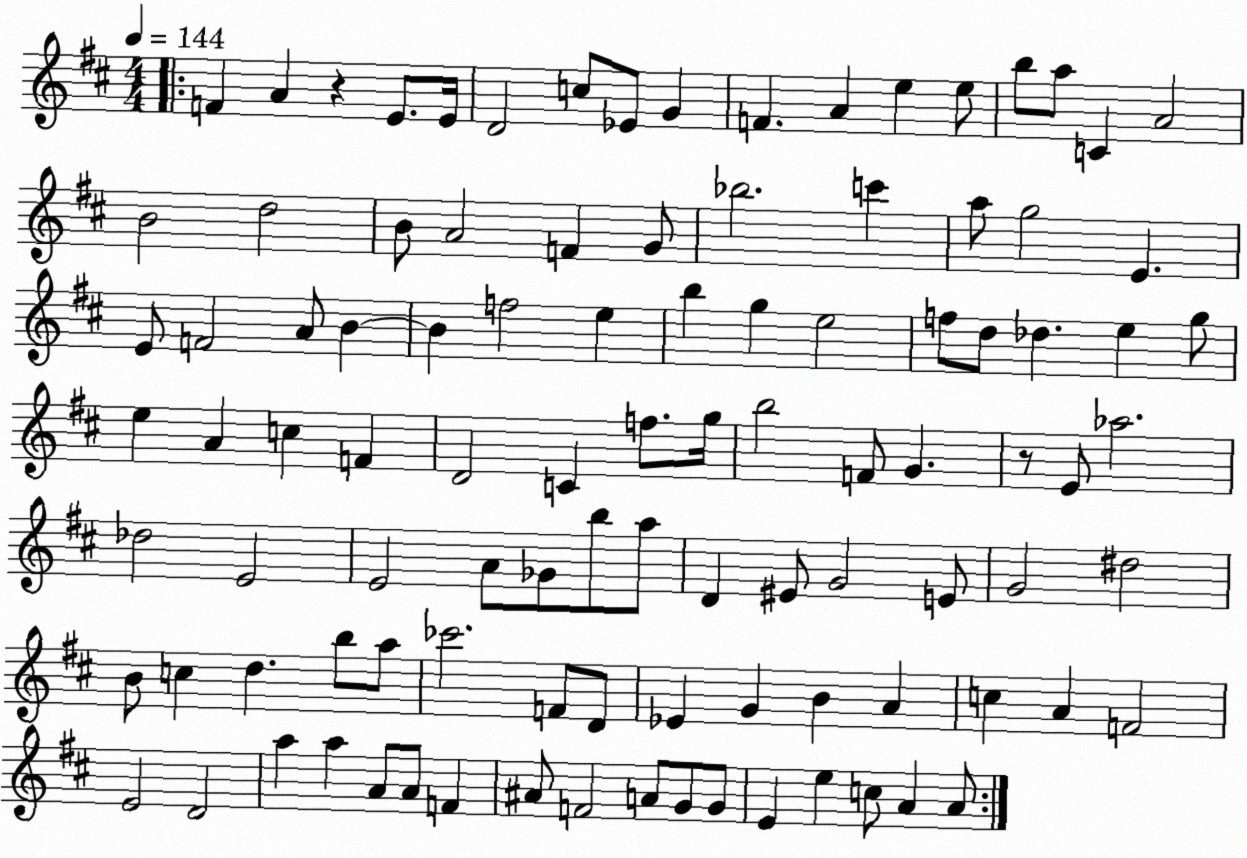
X:1
T:
M:4/4
L:1/8
Q:1/4=144
K:D
|: =F2 A2 z2 E3/2 E/2 | D4 =c _E G2 | =F3 A2 e2 e | b a =C2 A4 |
B4 d4 | B A4 =F2 G | _b6 =c'2 | a g4 E3 |
E =F4 A B2- | B2 =f4 e2 | b2 g2 e4 | =f d _d3 e2 g |
e2 A2 =c2 =F2 | D4 =C2 =f3/2 g/2 | b4 =F G3 | z E _a6 |
_d4 E4 | E4 A _G b a | D2 ^E G4 =E | G4 ^d4 |
B =c2 d3 b a | _c'6 =F D | _E2 G2 B2 A2 | =c2 A2 =F4 |
E4 D4 | a2 a2 A A =F2 | ^A =F4 =A G G | E2 e2 =c A2 A :|